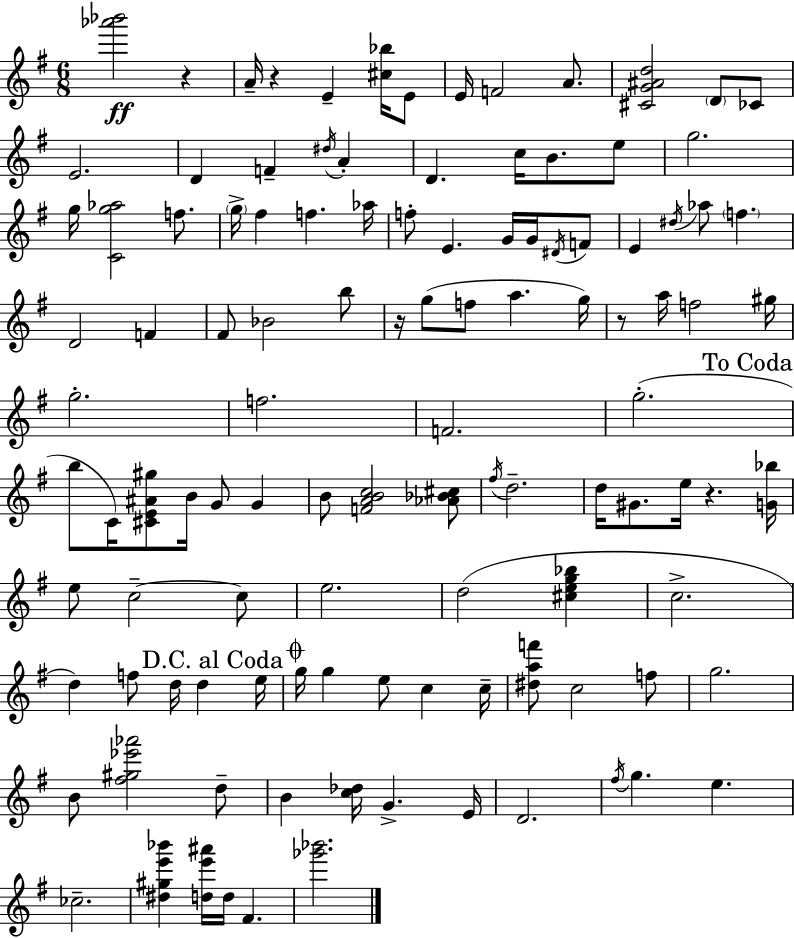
{
  \clef treble
  \numericTimeSignature
  \time 6/8
  \key e \minor
  <aes''' bes'''>2\ff r4 | a'16-- r4 e'4-- <cis'' bes''>16 e'8 | e'16 f'2 a'8. | <cis' g' ais' d''>2 \parenthesize d'8 ces'8 | \break e'2. | d'4 f'4-- \acciaccatura { dis''16 } a'4-. | d'4. c''16 b'8. e''8 | g''2. | \break g''16 <c' g'' aes''>2 f''8. | \parenthesize g''16-> fis''4 f''4. aes''16 | f''8-. e'4. g'16 g'16 \acciaccatura { dis'16 } f'8 | e'4 \acciaccatura { dis''16 } aes''8 \parenthesize f''4. | \break d'2 f'4 | fis'8 bes'2 b''8 | r16 g''8( f''8 a''4. g''16) | r8 a''16 f''2 gis''16 | \break g''2.-. | f''2. | f'2. | g''2.-.( | \break \once \override Score.RehearsalMark.break-visibility = #begin-of-line-invisible \once \override Score.RehearsalMark.self-alignment-X = #RIGHT \mark "To Coda" b''8 c'16) <cis' e' ais' gis''>8 b'16 g'8 g'4 | b'8 <f' a' b' c''>2 <aes' bes' cis''>8 | \acciaccatura { fis''16 } d''2.-- | d''16 gis'8. e''16 r4. <g' bes''>16 | \break e''8 c''2--~ c''8 | e''2. | d''2( <cis'' e'' g'' bes''>4 | c''2.-> | \break d''4) f''8 d''16 d''4 e''16 | \once \override Score.RehearsalMark.break-visibility = #begin-of-line-invisible \once \override Score.RehearsalMark.self-alignment-X = #RIGHT \mark "D.C. al Coda" <>^\markup { \musicglyph "scripts.coda" } g''16 g''4 e''8 c''4 c''16-- | <dis'' a'' f'''>8 c''2 f''8 | g''2. | \break b'8 <fis'' gis'' ees''' aes'''>2 d''8-- | b'4 <c'' des''>16 g'4.-> e'16 | d'2. | \acciaccatura { fis''16 } g''4. e''4. | \break ces''2.-- | <dis'' gis'' e''' bes'''>4 <d'' e''' ais'''>16 d''16 fis'4. | <ges''' bes'''>2. | \bar "|."
}